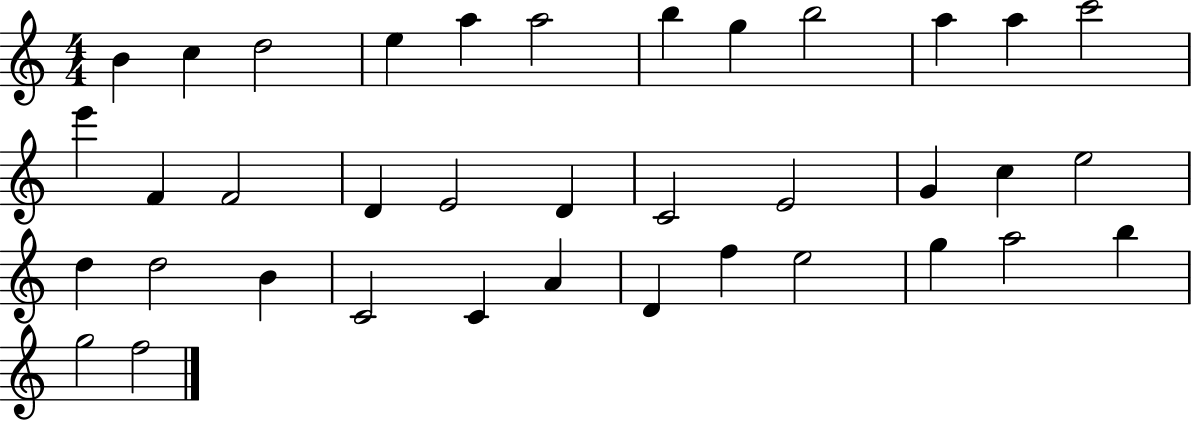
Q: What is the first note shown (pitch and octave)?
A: B4